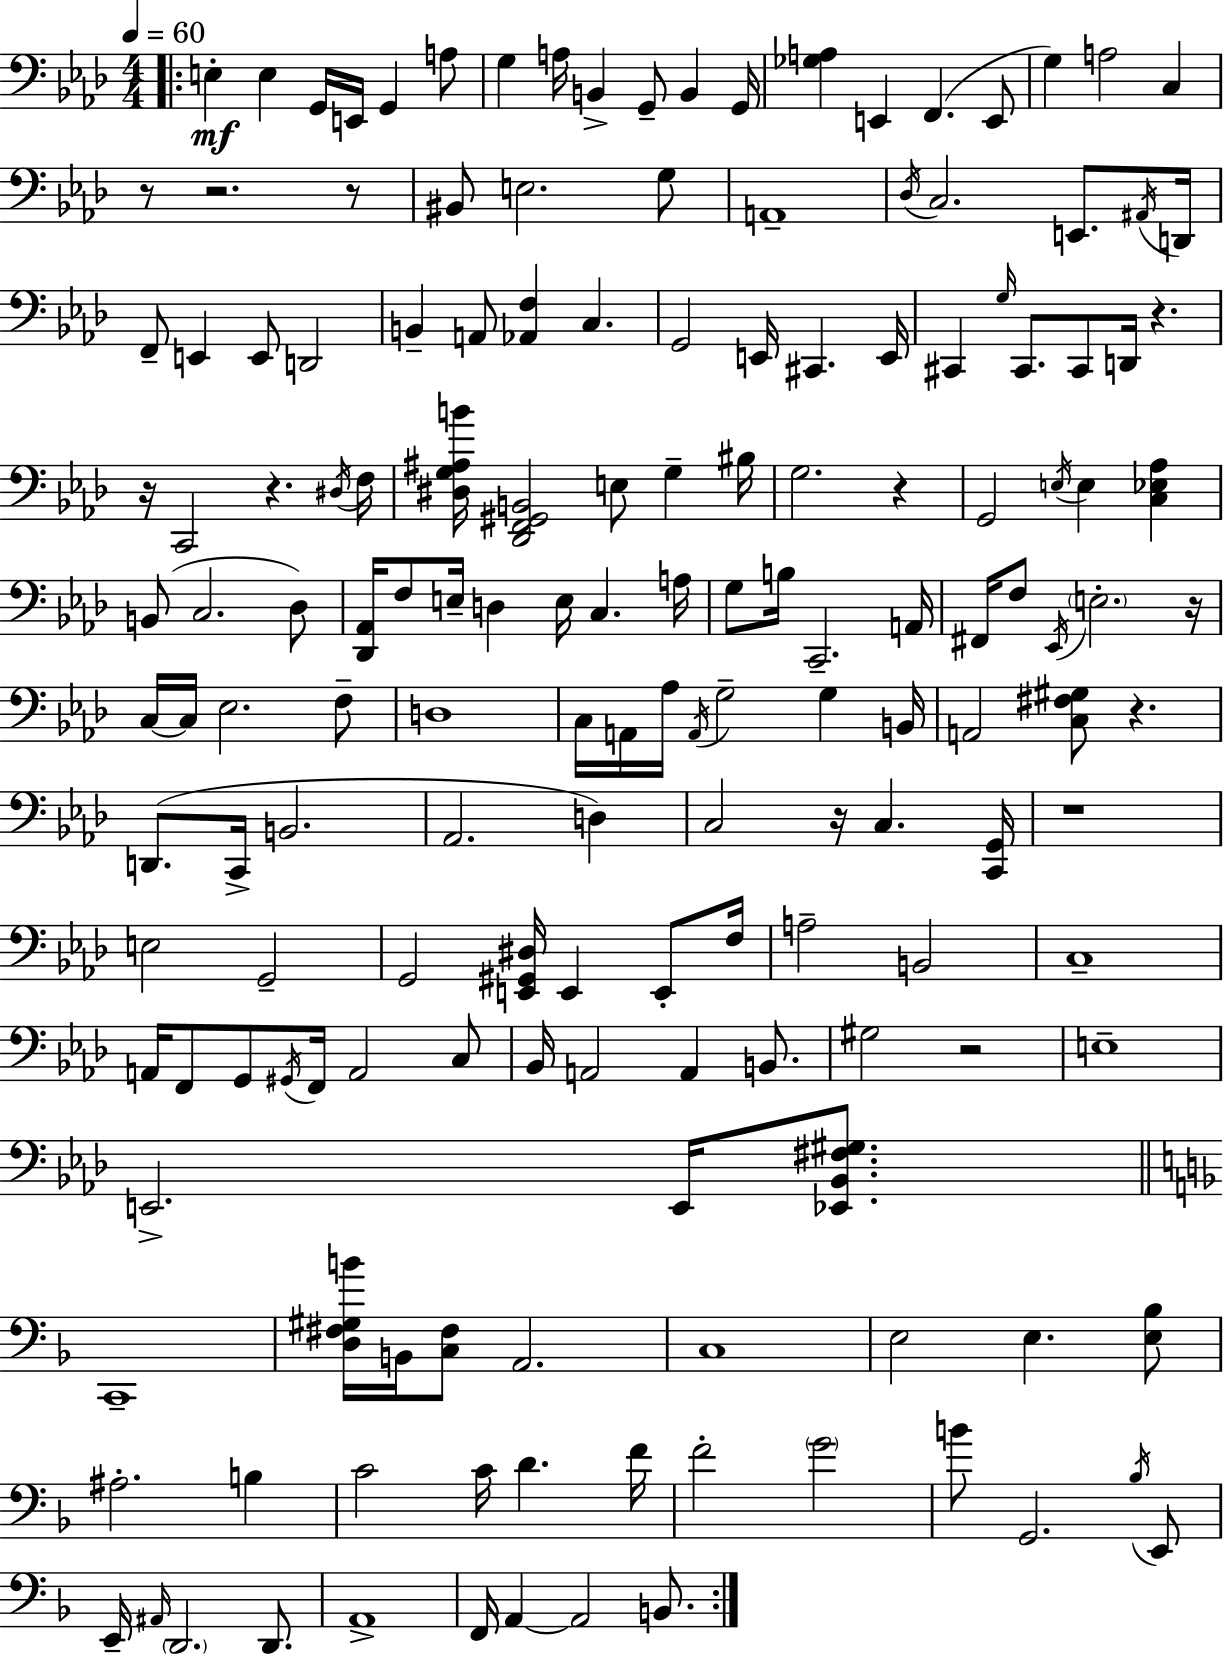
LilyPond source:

{
  \clef bass
  \numericTimeSignature
  \time 4/4
  \key f \minor
  \tempo 4 = 60
  \repeat volta 2 { \bar ".|:" e4-.\mf e4 g,16 e,16 g,4 a8 | g4 a16 b,4-> g,8-- b,4 g,16 | <ges a>4 e,4 f,4.( e,8 | g4) a2 c4 | \break r8 r2. r8 | bis,8 e2. g8 | a,1-- | \acciaccatura { des16 } c2. e,8. \acciaccatura { ais,16 } d,16 | \break f,8-- e,4 e,8 d,2 | b,4-- a,8 <aes, f>4 c4. | g,2 e,16 cis,4. e,16 | cis,4 \grace { g16 } cis,8. cis,8 d,16 r4. | \break r16 c,2 r4. \acciaccatura { dis16 } f16 | <dis g ais b'>16 <des, f, gis, b,>2 e8 g4-- bis16 | g2. r4 | g,2 \acciaccatura { e16 } e4 <c ees aes>4 | \break b,8( c2. des8) | <des, aes,>16 f8 e16-- d4 e16 c4. a16 | g8 b16 c,2.-- a,16 | fis,16 f8 \acciaccatura { ees,16 } \parenthesize e2.-. r16 | \break c16~ c16 ees2. f8-- | d1 | c16 a,16 aes16 \acciaccatura { a,16 } g2-- g4 b,16 | a,2 <c fis gis>8 r4. | \break d,8.( c,16-> b,2. | aes,2. d4) | c2 r16 c4. <c, g,>16 | r1 | \break e2 g,2-- | g,2 <e, gis, dis>16 e,4 e,8-. f16 | a2-- b,2 | c1-- | \break a,16 f,8 g,8 \acciaccatura { gis,16 } f,16 a,2 c8 | bes,16 a,2 a,4 b,8. | gis2 r2 | e1-- | \break e,2.-> e,16 <ees, bes, fis gis>8. | \bar "||" \break \key d \minor c,1-- | <d fis gis b'>16 b,16 <c fis>8 a,2. | c1 | e2 e4. <e bes>8 | \break ais2.-. b4 | c'2 c'16 d'4. f'16 | f'2-. \parenthesize g'2 | b'8 g,2. \acciaccatura { bes16 } e,8 | \break e,16-- \grace { ais,16 } \parenthesize d,2. d,8. | a,1-> | f,16 a,4~ a,2 b,8. | }
}